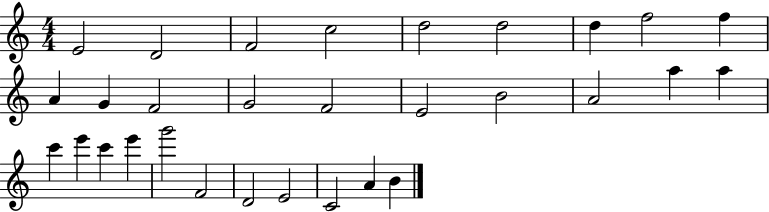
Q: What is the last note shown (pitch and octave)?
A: B4